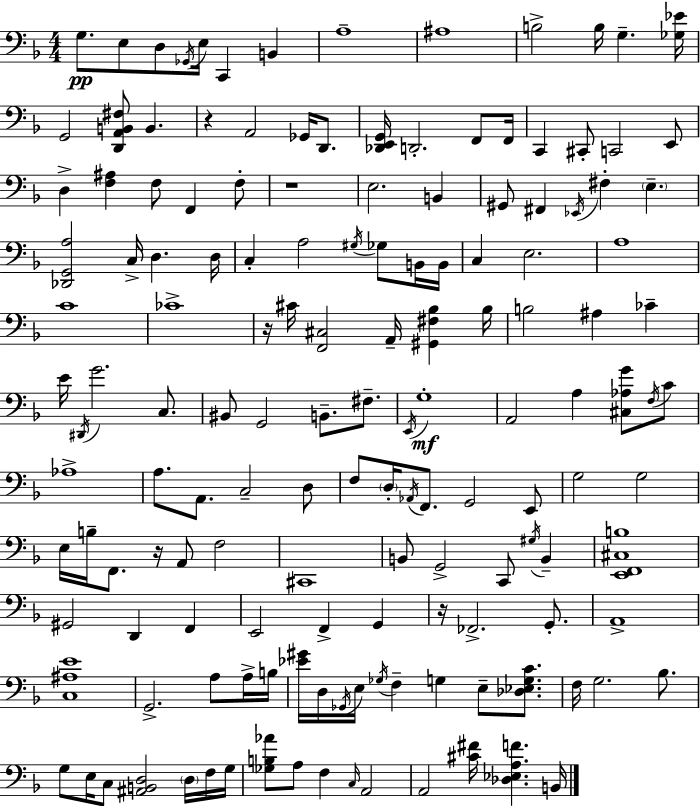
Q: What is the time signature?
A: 4/4